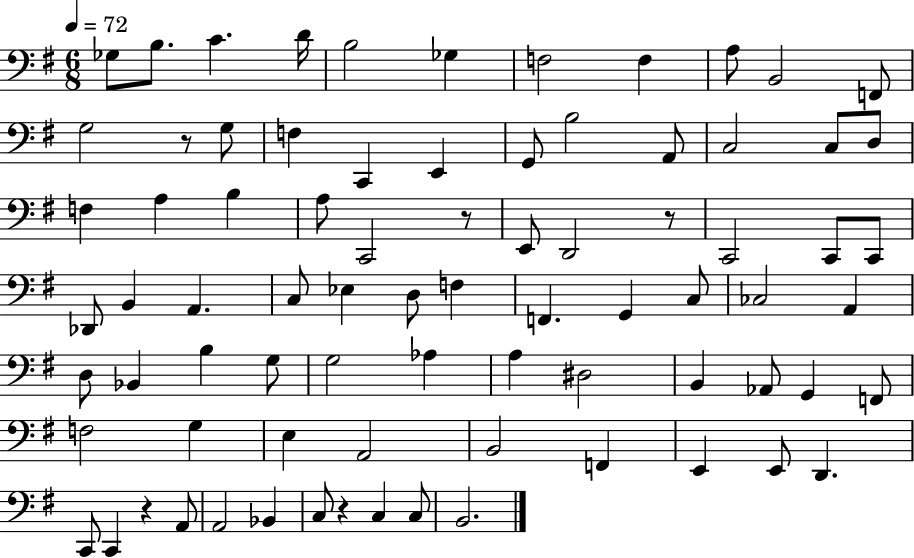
X:1
T:
M:6/8
L:1/8
Q:1/4=72
K:G clef=bass
_G, B,3/2 C3 D/2 | B,4 _G,2 | =F,4 =F,2 | A, B,,4 =F,, |
G,4 z G, | =F,2 C,,2 E,,2 | G,, B,4 A,, | C,4 C, D, |
=F,2 A,2 B,2 | A, C,,4 z | E,, D,,4 z | C,,4 C,, C,, |
_D,, B,,2 A,,3 | C, _E,2 D, =F,2 | =F,,3 G,,2 C, | _C,4 A,,2 |
D, _B,,2 =B,2 G, | G,4 _A,2 | A,2 ^D,4 | B,,2 _A,, G,,2 =F,, |
=F,4 G,2 | E,2 A,,4 | B,,4 =F,,2 | E,,2 E,, D,,3 |
C,, C,,2 z2 A,, | A,,4 _B,,2 | C, z2 C,2 C, | B,,6 |]